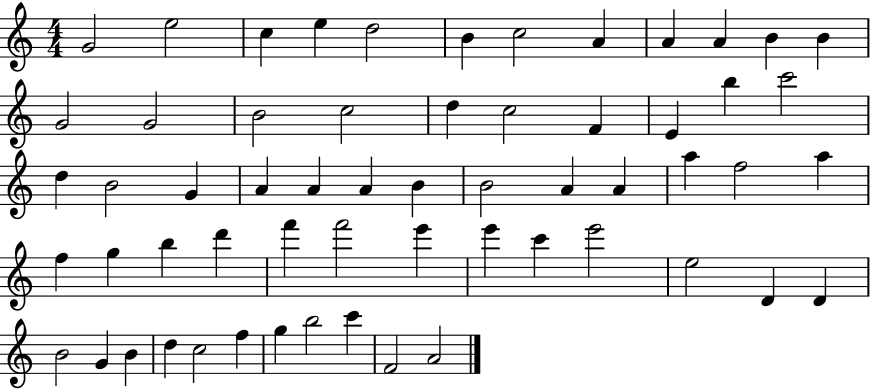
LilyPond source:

{
  \clef treble
  \numericTimeSignature
  \time 4/4
  \key c \major
  g'2 e''2 | c''4 e''4 d''2 | b'4 c''2 a'4 | a'4 a'4 b'4 b'4 | \break g'2 g'2 | b'2 c''2 | d''4 c''2 f'4 | e'4 b''4 c'''2 | \break d''4 b'2 g'4 | a'4 a'4 a'4 b'4 | b'2 a'4 a'4 | a''4 f''2 a''4 | \break f''4 g''4 b''4 d'''4 | f'''4 f'''2 e'''4 | e'''4 c'''4 e'''2 | e''2 d'4 d'4 | \break b'2 g'4 b'4 | d''4 c''2 f''4 | g''4 b''2 c'''4 | f'2 a'2 | \break \bar "|."
}